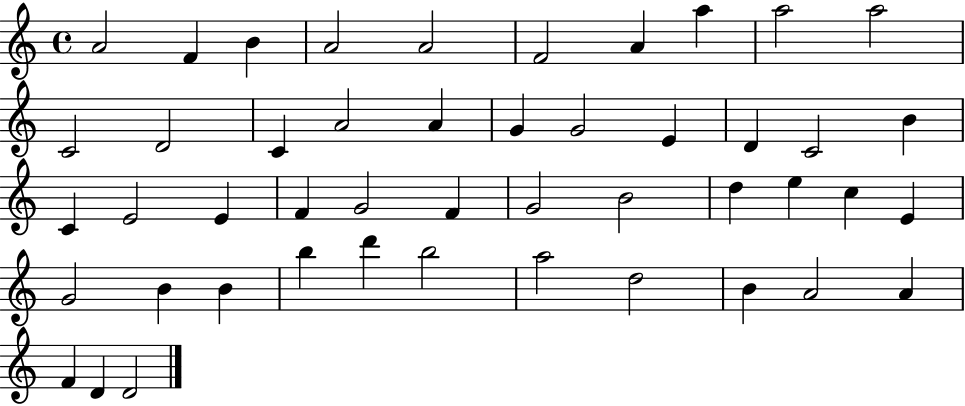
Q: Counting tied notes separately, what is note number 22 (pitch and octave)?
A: C4